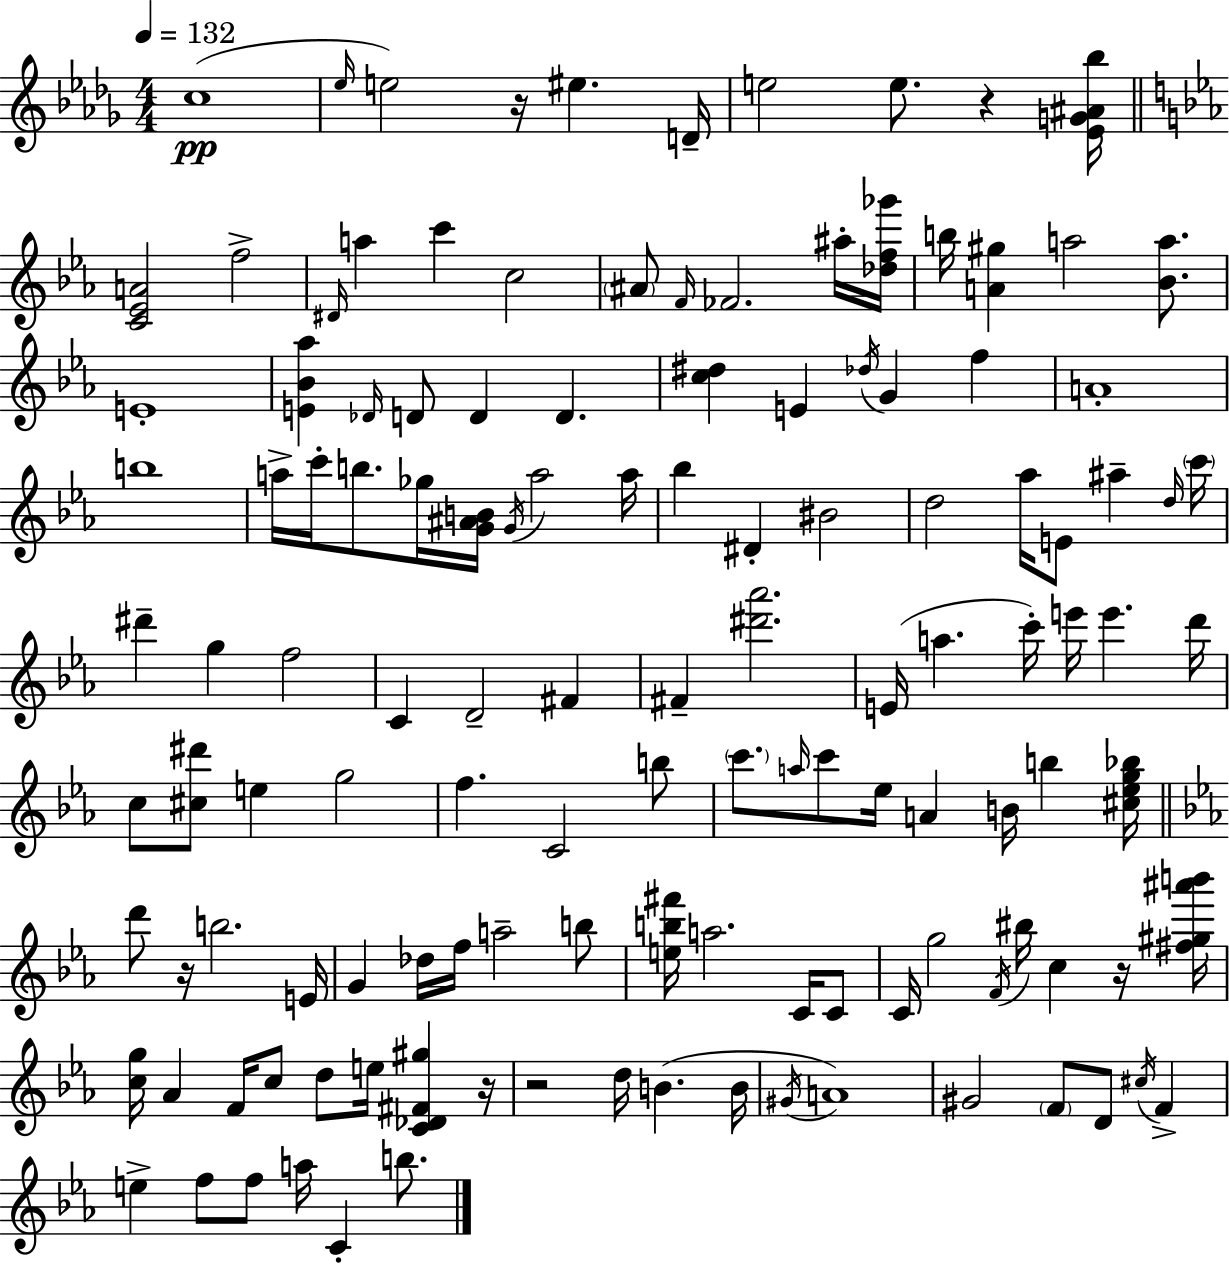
{
  \clef treble
  \numericTimeSignature
  \time 4/4
  \key bes \minor
  \tempo 4 = 132
  c''1(\pp | \grace { ees''16 } e''2) r16 eis''4. d'16-- | e''2 e''8. r4 <ees' g' ais' bes''>16 | \bar "||" \break \key ees \major <c' ees' a'>2 f''2-> | \grace { dis'16 } a''4 c'''4 c''2 | \parenthesize ais'8 \grace { f'16 } fes'2. ais''16-. <des'' f'' ges'''>16 | b''16 <a' gis''>4 a''2 <bes' a''>8. | \break e'1-. | <e' bes' aes''>4 \grace { des'16 } d'8 d'4 d'4. | <c'' dis''>4 e'4 \acciaccatura { des''16 } g'4 f''4 | a'1-. | \break b''1 | a''16-> c'''16-. b''8. ges''16 <g' ais' b'>16 \acciaccatura { g'16 } a''2 a''16 | bes''4 dis'4-. bis'2 | d''2 aes''16 e'8 ais''4-- \grace { d''16 } \parenthesize c'''16 | \break dis'''4-- g''4 f''2 | c'4 d'2-- fis'4 | fis'4-- <dis''' aes'''>2. | e'16( a''4. c'''16-.) e'''16 e'''4. d'''16 | \break c''8 <cis'' dis'''>8 e''4 g''2 | f''4. c'2 b''8 | \parenthesize c'''8. \grace { a''16 } c'''8 ees''16 a'4 b'16 b''4 <cis'' ees'' g'' bes''>16 | \bar "||" \break \key c \minor d'''8 r16 b''2. e'16 | g'4 des''16 f''16 a''2-- b''8 | <e'' b'' fis'''>16 a''2. c'16 c'8 | c'16 g''2 \acciaccatura { f'16 } bis''16 c''4 r16 <fis'' gis'' ais''' b'''>16 | \break <c'' g''>16 aes'4 f'16 c''8 d''8 e''16 <c' des' fis' gis''>4 r16 | r2 d''16 b'4.( b'16 | \acciaccatura { gis'16 } a'1) | gis'2 \parenthesize f'8 d'8 \acciaccatura { cis''16 } f'4-> | \break e''4-> f''8 f''8 a''16 c'4-. b''8. | \bar "|."
}